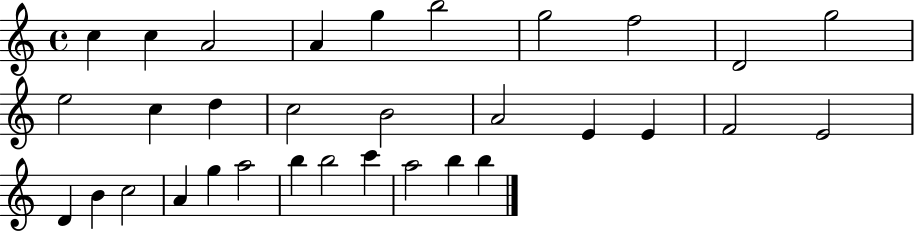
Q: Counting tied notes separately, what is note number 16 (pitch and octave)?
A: A4